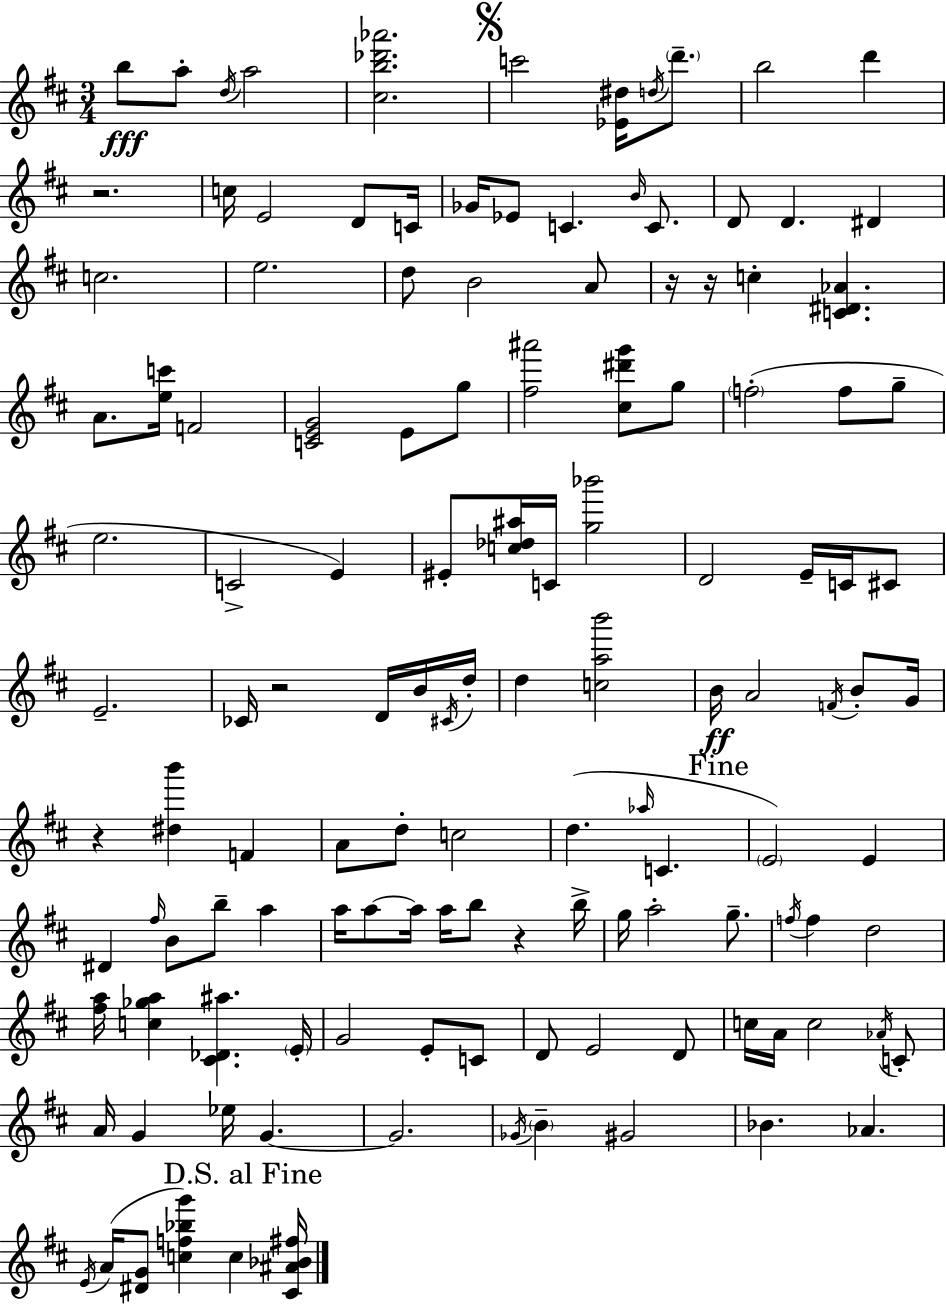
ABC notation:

X:1
T:
M:3/4
L:1/8
K:D
!fff!b .a {/d/2} a4 | [cb_d'_a']6 !segno!| =c'4 [_E^d]/2 {/=d/2} !tenuto!=d'3/2 | b4 d'2 |
z6 | =c/2 E4 D =C/2 | _G/2 _E =C3 {B/2} =C3/2 | D D3 ^D2 |
=c6 | e6 | d B4 A | z/2 z/2 .=c2 [=C^D_A]3 |
A3/2 [e=c']/2 =F4 | [=CEG]4 E g | [f^a']4 [c^d'g'] g | (.=f4 =f !tenuto!g |
e6 | !accent!=C4 E2) | .^E [=c_d^a]/2 =C/2 [g_b']4 | D4 !tenuto!E/2 =C/2 ^C |
!tenuto!E6 | _C/2 z4 D/2 B/2 {/^C/2} .d/2 | d2 [=cab']4 | !ff!B/2 A4 {/=F/2} .B G/2 |
z2 [^db']2 =F2 | A .d =c4 | (d3 {_a/2} =C3 "^Fine"| E4) E2 |
^D2 {f/2} B !tenuto!b a2 | a/2 a- a/2 a/2 b z2 !accent!b/2 | g/2 .a4 !tenuto!g3/2 | {/=f/2} =f2 d4 |
[fa]/2 [=c_ga]2 [^C_D^a]3 .E/2 | G4 .E =C | D E4 D | =c/2 A/2 =c4 {/_A/2} .=C |
A/2 G2 _e/2 G3- | G6 | {/_G/2} !tenuto!B2 ^G4 | _B3 _A3 |
{/E/2} (A/2 [^DG] [=c=f_bg']2) =c2 [^C^A_B^f]/2 "^D.S. al Fine"|]